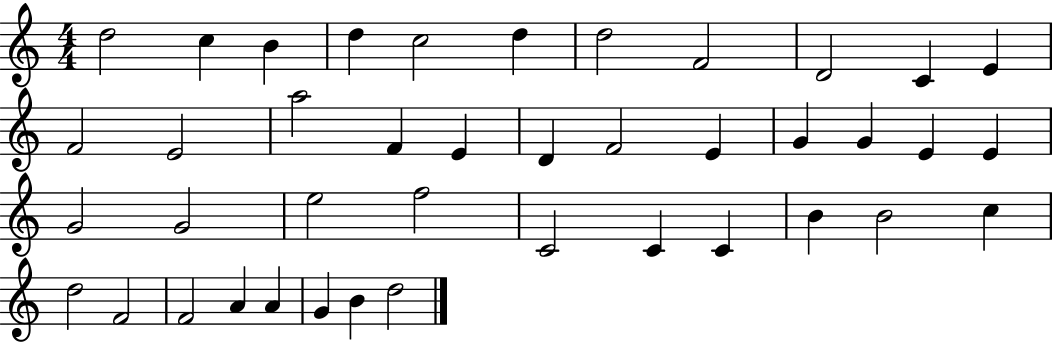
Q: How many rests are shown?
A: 0